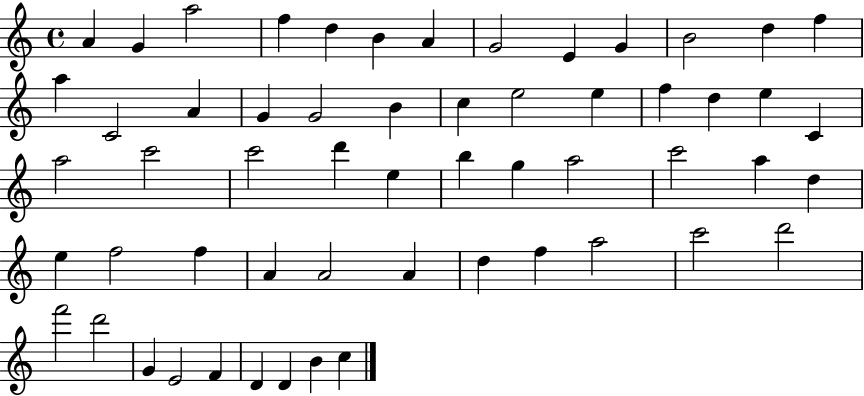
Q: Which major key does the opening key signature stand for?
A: C major